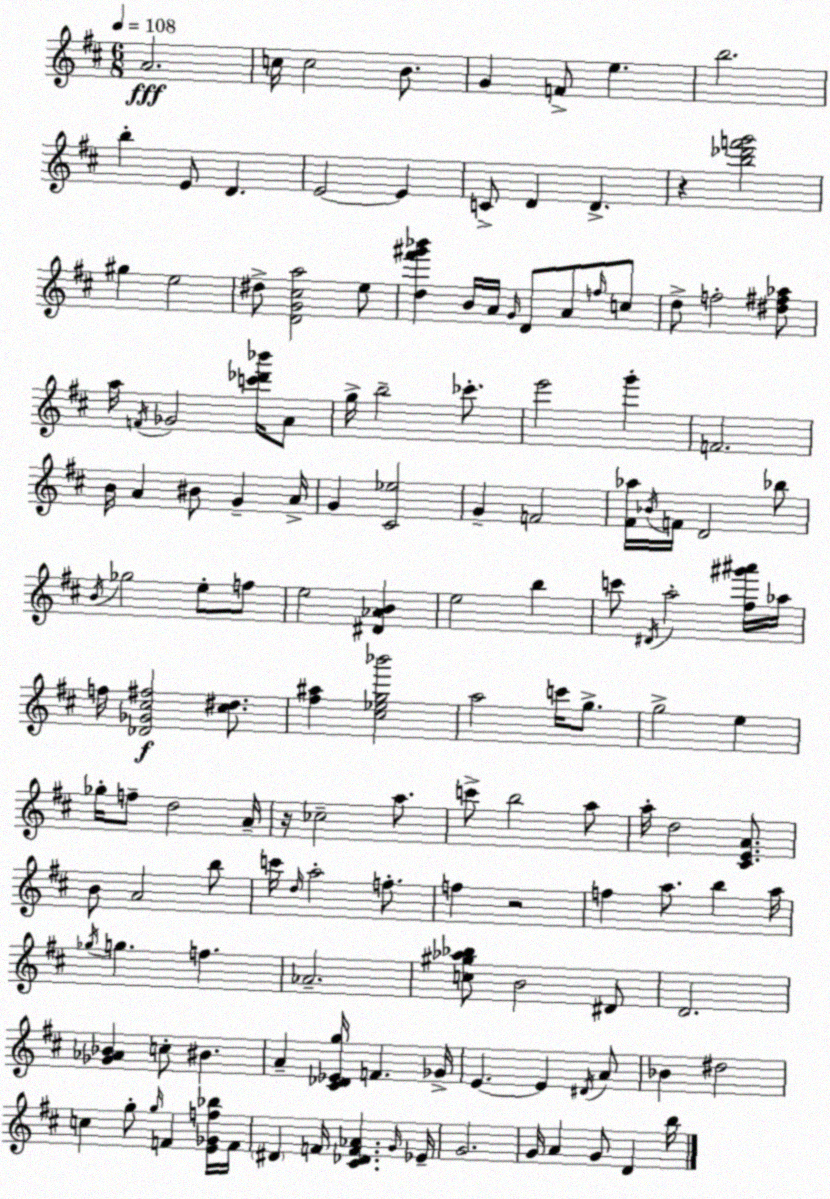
X:1
T:
M:6/8
L:1/8
Q:1/4=108
K:D
!fff!A6 | =c/2 =c4 B3/2 | G2 !accent!=F e3 | b6 |
.b2 E D3 | E4- E2 | !accent!=C D2 !accent!D3 | z2 [b_d'=f'g']4 |
^g2 e4 | !accent!^d [=DGca]4 e | [df'^g'_b']2 =B/2 A/2 {=G/2} D A {=f/2} =c | !accent!d .=f4 [^d^f_a] |
a/2 {/=F/2} _G4 [=c'_d'_b']/2 A | !accent!g/2 !tenuto!b4 ._c'3/2 | e'4 .g'2 | =F6 |
B/2 A2 ^B !tenuto!G2 !accent!A/2 | G2 [C_e]4 | !tenuto!G2 =F4 | [F_a]/2 {/_B/2} =F/2 D4 _b |
{/B/2} _g4 .e =f | e4 [^D_AB]2 | e4 b2 | =c' {/^D/2} .a4 [f^g'^a']/2 _a/2 |
=f/2 !f![_D_Gc^f]4 [c^d]3/2 | [f^a]2 [c_eg_b']4 | a4 =c'/2 !accent!g3/2 | !accent!g4 e2 |
._g/2 !tenuto!=f d4 !tenuto!A/2 | z/2 !tenuto!_c4 a3/2 | !accent!=c' b4 a | .a/2 d4 [CEA]3/2 |
B A4 b | =c'/2 {d/2} .a4 .=f3/2 | =f2 z4 | =f2 a3/2 b2 a/2 |
{/_g/2} =g3 =f3 | !tenuto!_A6 | [=c^g_a_b] =B4 ^D | D6 |
[_G_A_B]2 .=c ^B3 | !tenuto!A2 [C_D_Eg]/2 =F3 !accent!_G/2 | E3- E2 {/^D/2} A | _B2 ^d4 |
=c2 .g {g/2} =F2 [E_G=f_b]/2 =F/2 | ^D2 =F/2 [C_D=F_A]3 {G/2} !tenuto!_E/2 | G6 | G/2 A2 G D2 b/2 |]